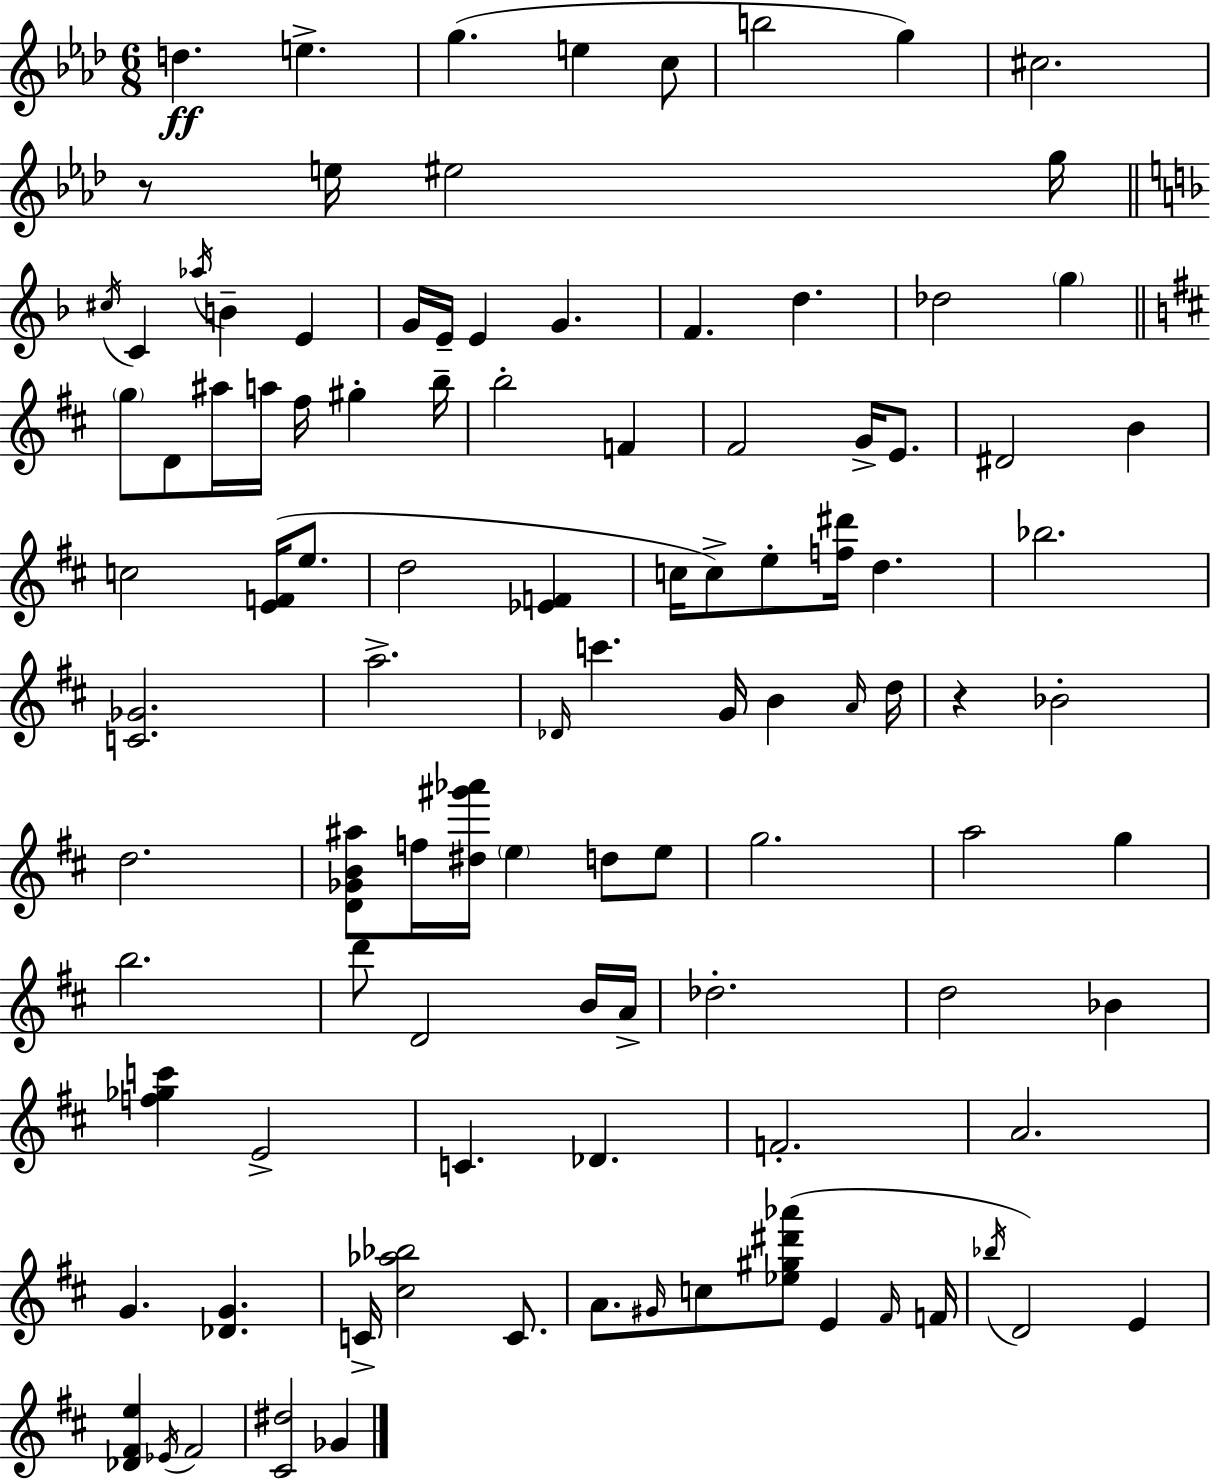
X:1
T:
M:6/8
L:1/8
K:Ab
!ff!=d3 !accent!=e3 | (g3 =e2 c | =b4 g2) | ^c6 |
z =e/2 ^e4 g/2 ||
K:F
{/^c/2} =C2 {/_a/2} !tenuto!=B2 E2 | G/2 !tenuto!E/2 E2 G3 | F3 d3 | _d4 g2 ||
K:Bm
g D ^a/2 =a/2 f/2 .^g2 !tenuto!b/2 | .b4 =F2 | F4 !accent!G/2 E3/2 | ^D4 B2 |
=c4 ([E=F]/2 e3/2 | d4 [_E=F]2 | =c/2 !accent!=c) .e [=f^d']/2 =d3 | _b6 |
[=C_G]6 | !accent!a6 | {_D/2} =c'3 G/2 B2 {A/2} =d/2 | z2 ._B4 |
d6 | [D_GB^a] =f/2 [^d^g'_a']/2 e2 =d e | g6 | a4 g2 |
b6 | d' D4 B/2 !accent!A/2 | ._d6 | d4 _B2 |
[=f_g=c']2 !accent!E4 | =C3 _D3 | .=F6 | A6 |
G3 [_DG]3 | !accent!=C/2 [^c_a_b]4 =C3/2 | A3/2 {^G/2} =c ([_e^g^d'_a'] =E2 {F/2} =F/2 | {/_b/2} D4) E2 |
[_DFe]2 {/_E/2} F4 | [C^d]4 _G2 |]